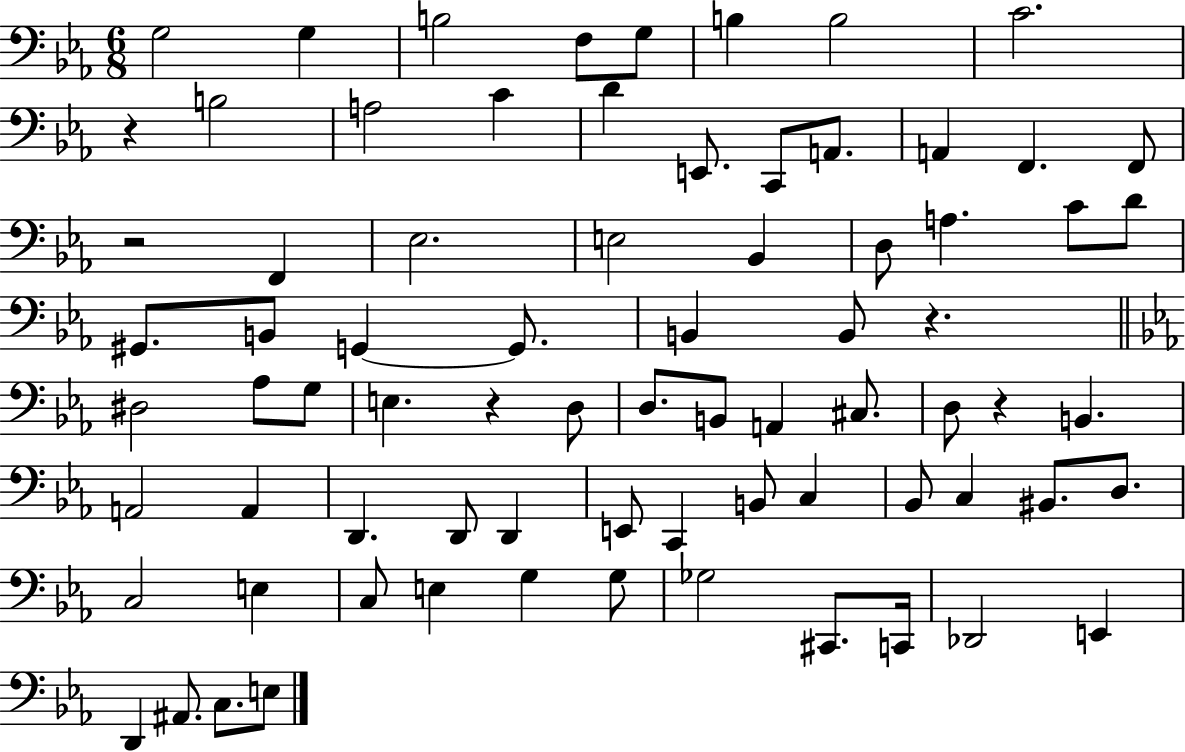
{
  \clef bass
  \numericTimeSignature
  \time 6/8
  \key ees \major
  g2 g4 | b2 f8 g8 | b4 b2 | c'2. | \break r4 b2 | a2 c'4 | d'4 e,8. c,8 a,8. | a,4 f,4. f,8 | \break r2 f,4 | ees2. | e2 bes,4 | d8 a4. c'8 d'8 | \break gis,8. b,8 g,4~ g,8. | b,4 b,8 r4. | \bar "||" \break \key ees \major dis2 aes8 g8 | e4. r4 d8 | d8. b,8 a,4 cis8. | d8 r4 b,4. | \break a,2 a,4 | d,4. d,8 d,4 | e,8 c,4 b,8 c4 | bes,8 c4 bis,8. d8. | \break c2 e4 | c8 e4 g4 g8 | ges2 cis,8. c,16 | des,2 e,4 | \break d,4 ais,8. c8. e8 | \bar "|."
}